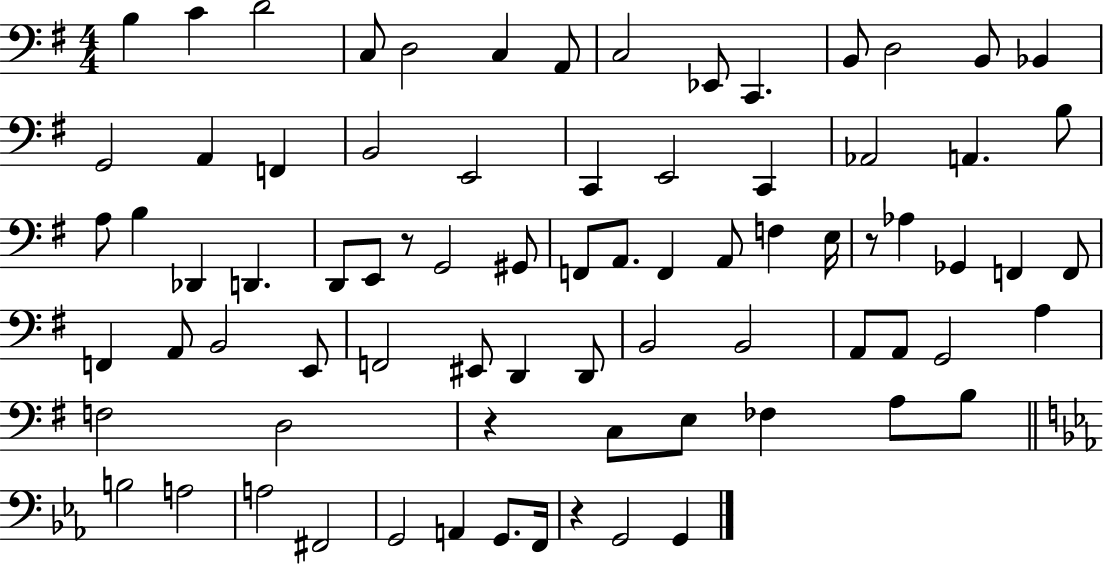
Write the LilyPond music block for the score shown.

{
  \clef bass
  \numericTimeSignature
  \time 4/4
  \key g \major
  b4 c'4 d'2 | c8 d2 c4 a,8 | c2 ees,8 c,4. | b,8 d2 b,8 bes,4 | \break g,2 a,4 f,4 | b,2 e,2 | c,4 e,2 c,4 | aes,2 a,4. b8 | \break a8 b4 des,4 d,4. | d,8 e,8 r8 g,2 gis,8 | f,8 a,8. f,4 a,8 f4 e16 | r8 aes4 ges,4 f,4 f,8 | \break f,4 a,8 b,2 e,8 | f,2 eis,8 d,4 d,8 | b,2 b,2 | a,8 a,8 g,2 a4 | \break f2 d2 | r4 c8 e8 fes4 a8 b8 | \bar "||" \break \key ees \major b2 a2 | a2 fis,2 | g,2 a,4 g,8. f,16 | r4 g,2 g,4 | \break \bar "|."
}